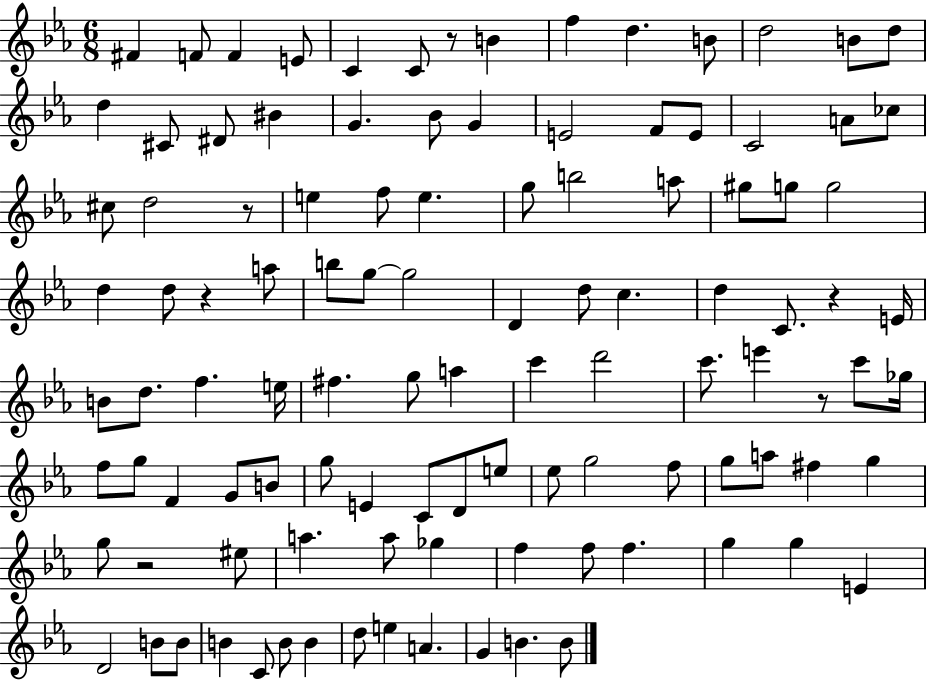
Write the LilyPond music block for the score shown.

{
  \clef treble
  \numericTimeSignature
  \time 6/8
  \key ees \major
  fis'4 f'8 f'4 e'8 | c'4 c'8 r8 b'4 | f''4 d''4. b'8 | d''2 b'8 d''8 | \break d''4 cis'8 dis'8 bis'4 | g'4. bes'8 g'4 | e'2 f'8 e'8 | c'2 a'8 ces''8 | \break cis''8 d''2 r8 | e''4 f''8 e''4. | g''8 b''2 a''8 | gis''8 g''8 g''2 | \break d''4 d''8 r4 a''8 | b''8 g''8~ g''2 | d'4 d''8 c''4. | d''4 c'8. r4 e'16 | \break b'8 d''8. f''4. e''16 | fis''4. g''8 a''4 | c'''4 d'''2 | c'''8. e'''4 r8 c'''8 ges''16 | \break f''8 g''8 f'4 g'8 b'8 | g''8 e'4 c'8 d'8 e''8 | ees''8 g''2 f''8 | g''8 a''8 fis''4 g''4 | \break g''8 r2 eis''8 | a''4. a''8 ges''4 | f''4 f''8 f''4. | g''4 g''4 e'4 | \break d'2 b'8 b'8 | b'4 c'8 b'8 b'4 | d''8 e''4 a'4. | g'4 b'4. b'8 | \break \bar "|."
}